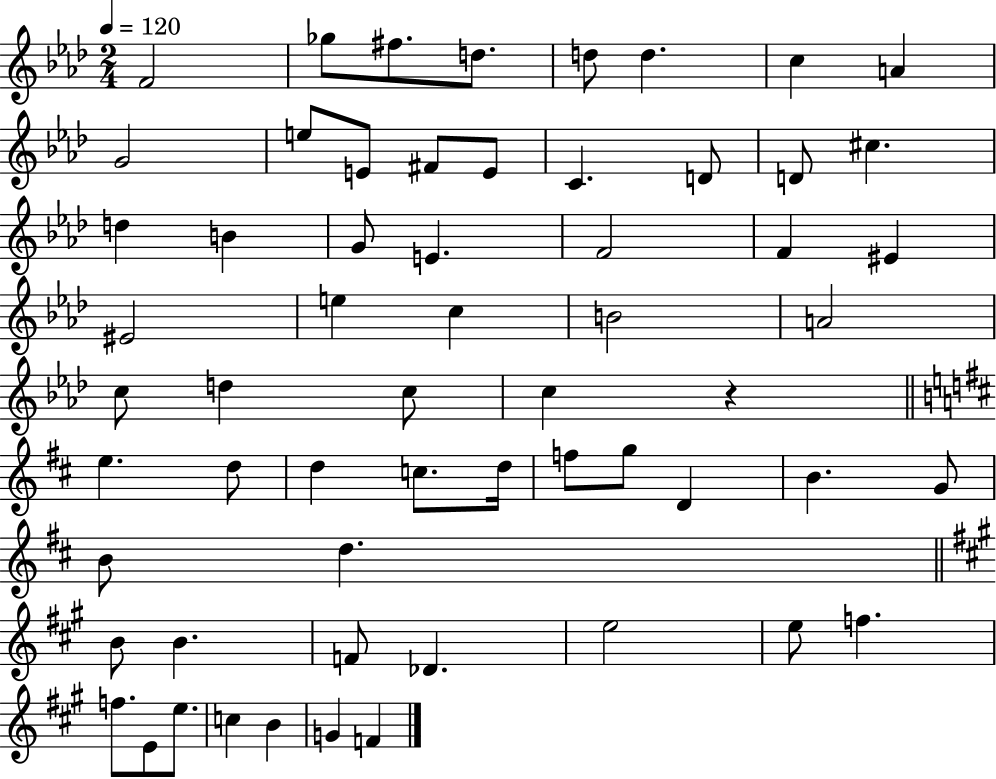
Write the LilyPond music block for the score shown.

{
  \clef treble
  \numericTimeSignature
  \time 2/4
  \key aes \major
  \tempo 4 = 120
  f'2 | ges''8 fis''8. d''8. | d''8 d''4. | c''4 a'4 | \break g'2 | e''8 e'8 fis'8 e'8 | c'4. d'8 | d'8 cis''4. | \break d''4 b'4 | g'8 e'4. | f'2 | f'4 eis'4 | \break eis'2 | e''4 c''4 | b'2 | a'2 | \break c''8 d''4 c''8 | c''4 r4 | \bar "||" \break \key b \minor e''4. d''8 | d''4 c''8. d''16 | f''8 g''8 d'4 | b'4. g'8 | \break b'8 d''4. | \bar "||" \break \key a \major b'8 b'4. | f'8 des'4. | e''2 | e''8 f''4. | \break f''8. e'8 e''8. | c''4 b'4 | g'4 f'4 | \bar "|."
}